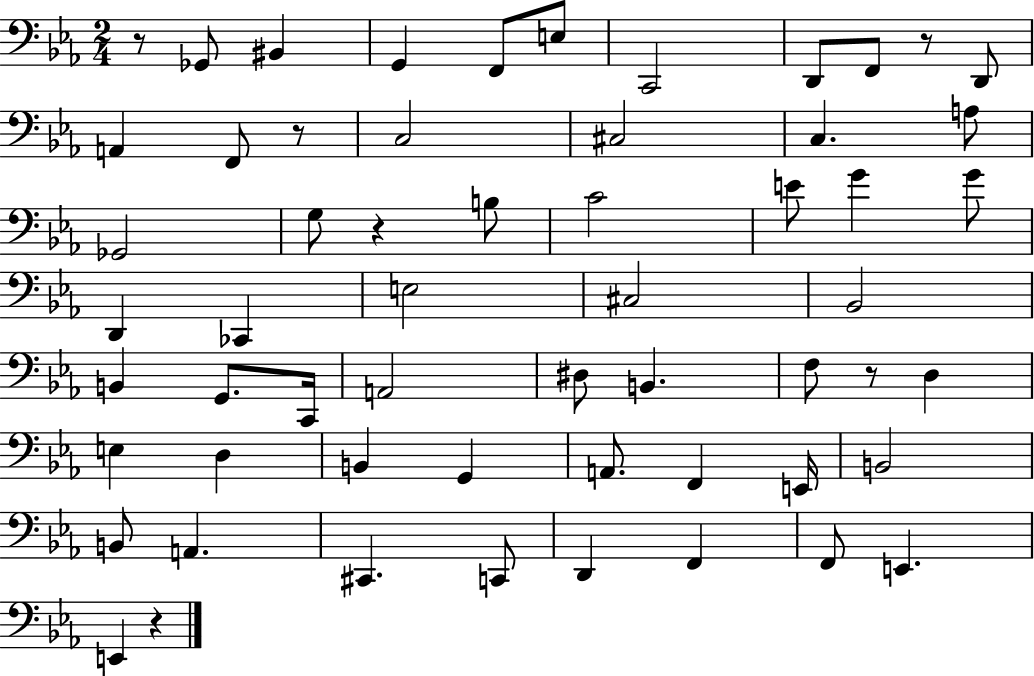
{
  \clef bass
  \numericTimeSignature
  \time 2/4
  \key ees \major
  r8 ges,8 bis,4 | g,4 f,8 e8 | c,2 | d,8 f,8 r8 d,8 | \break a,4 f,8 r8 | c2 | cis2 | c4. a8 | \break ges,2 | g8 r4 b8 | c'2 | e'8 g'4 g'8 | \break d,4 ces,4 | e2 | cis2 | bes,2 | \break b,4 g,8. c,16 | a,2 | dis8 b,4. | f8 r8 d4 | \break e4 d4 | b,4 g,4 | a,8. f,4 e,16 | b,2 | \break b,8 a,4. | cis,4. c,8 | d,4 f,4 | f,8 e,4. | \break e,4 r4 | \bar "|."
}